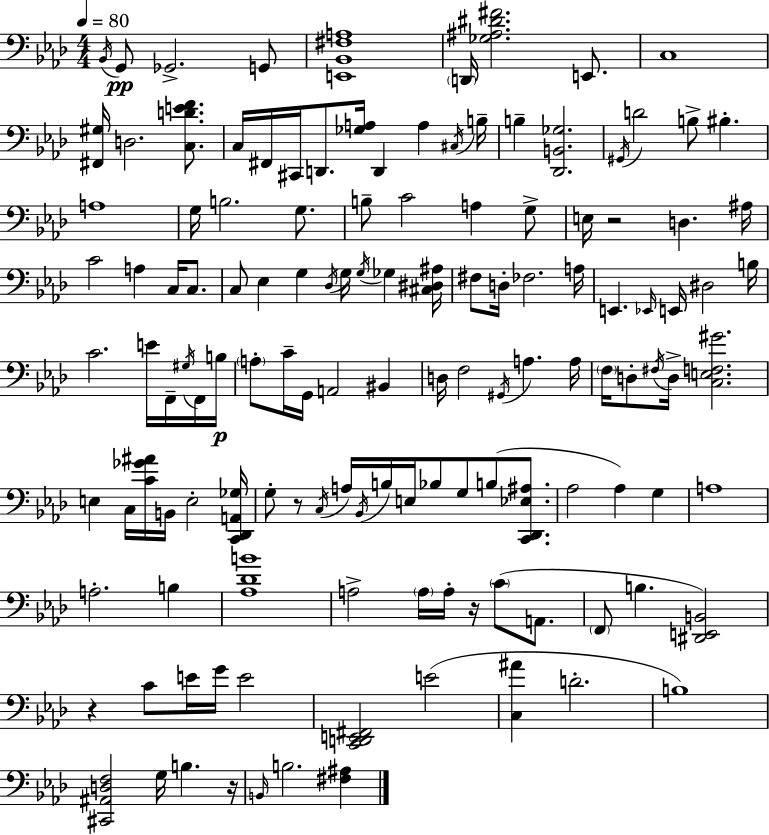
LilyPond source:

{
  \clef bass
  \numericTimeSignature
  \time 4/4
  \key f \minor
  \tempo 4 = 80
  \acciaccatura { bes,16 }\pp g,8 ges,2.-> g,8 | <e, bes, fis a>1 | \parenthesize d,16 <ges ais dis' fis'>2. e,8. | c1 | \break <fis, gis>16 d2. <c d' e' f'>8. | c16 fis,16 cis,16 d,8. <ges a>16 d,4 a4 \acciaccatura { cis16 } b16-- | b4-- <des, b, ges>2. | \acciaccatura { gis,16 } d'2 b8-> bis4.-. | \break a1 | g16 b2. g8. | b8-- c'2 a4 g8-> | e16 r2 d4. ais16 | \break c'2 a4 c16 c8. | c8 ees4 g4 \acciaccatura { des16 } g16 \acciaccatura { g16 } ges4 <cis dis ais>16 | fis8 d16-. fes2. a16 | e,4. \grace { ees,16 } e,16 dis2 b16 | \break c'2. e'16 f,16-- \acciaccatura { gis16 } f,16 b16\p | \parenthesize a8-. c'16-- g,16 a,2 bis,4 | d16 f2 \acciaccatura { gis,16 } a4. a16 | \parenthesize f16 d8-. \acciaccatura { fis16 } d16-> <c e f gis'>2. | \break e4 c16 <c' ges' ais'>16 b,16 e2-. <c, des, a, ges>16 | g8-. r8 \acciaccatura { c16 } a16 \acciaccatura { bes,16 } b16 e16 bes8 g8 b8( <c, des, ees ais>8. | aes2 aes4) g4 | a1 | \break a2.-. b4 | <aes des' b'>1 | a2-> \parenthesize a16 a16-. r16 \parenthesize c'8( a,8. | \parenthesize f,8 b4. <dis, e, b,>2) | \break r4 c'8 e'16 g'16 e'2 | <c, d, e, fis,>2 e'2( | <c ais'>4 d'2.-. | b1) | \break <cis, ais, d f>2 g16 b4. r16 | \grace { b,16 } b2. <fis ais>4 | \bar "|."
}